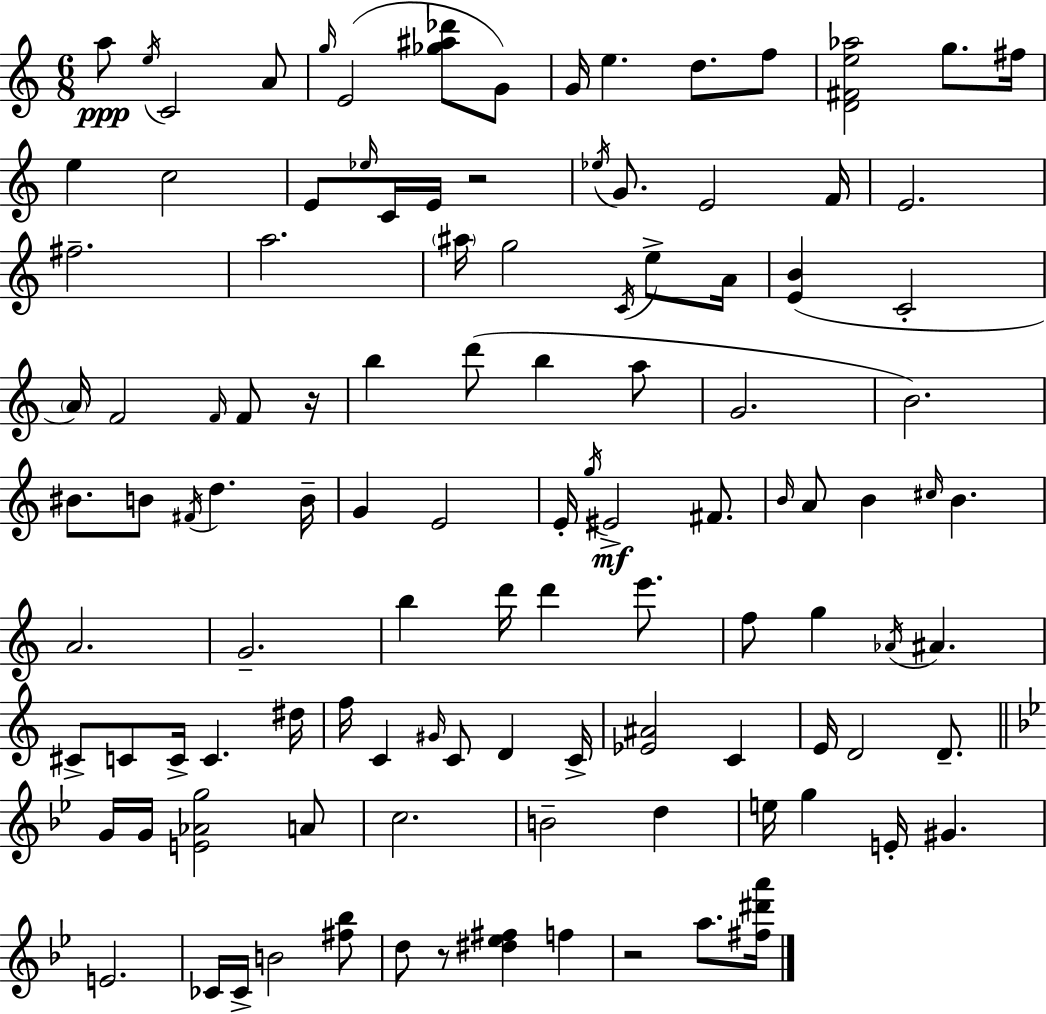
A5/e {E5/s} C4/h A4/e {G5/s} E4/h [Gb5,A#5,Db6]/e G4/e G4/s E5/q. D5/e. F5/e [D4,F#4,E5,Ab5]/h G5/e. F#5/s E5/q C5/h E4/e {Eb5/s} C4/s E4/s R/h {Eb5/s} G4/e. E4/h F4/s E4/h. F#5/h. A5/h. A#5/s G5/h {C4/s} E5/e A4/s [E4,B4]/q C4/h A4/s F4/h {F4/s} F4/e R/s B5/q D6/e B5/q A5/e G4/h. B4/h. B#4/e. B4/e {F#4/s} D5/q. B4/s G4/q E4/h E4/s {G5/s} E#4/h F#4/e. {B4/s} A4/e B4/q {C#5/s} B4/q. A4/h. G4/h. B5/q D6/s D6/q E6/e. F5/e G5/q {Ab4/s} A#4/q. C#4/e C4/e C4/s C4/q. D#5/s F5/s C4/q {G#4/s} C4/e D4/q C4/s [Eb4,A#4]/h C4/q E4/s D4/h D4/e. G4/s G4/s [E4,Ab4,G5]/h A4/e C5/h. B4/h D5/q E5/s G5/q E4/s G#4/q. E4/h. Cb4/s Cb4/s B4/h [F#5,Bb5]/e D5/e R/e [D#5,Eb5,F#5]/q F5/q R/h A5/e. [F#5,D#6,A6]/s